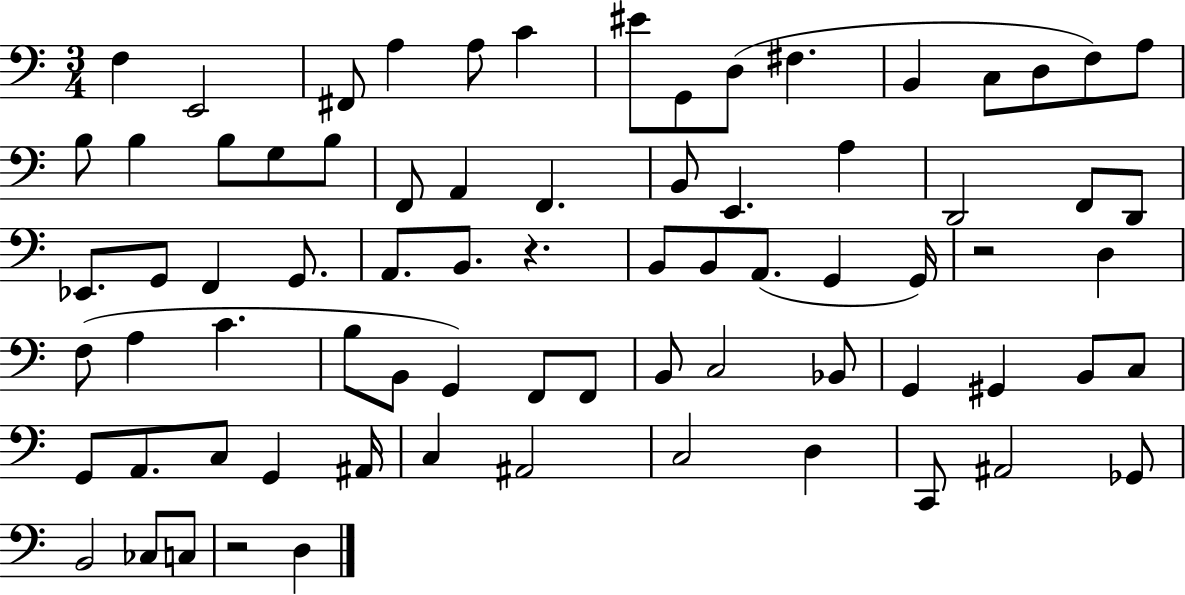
{
  \clef bass
  \numericTimeSignature
  \time 3/4
  \key c \major
  f4 e,2 | fis,8 a4 a8 c'4 | eis'8 g,8 d8( fis4. | b,4 c8 d8 f8) a8 | \break b8 b4 b8 g8 b8 | f,8 a,4 f,4. | b,8 e,4. a4 | d,2 f,8 d,8 | \break ees,8. g,8 f,4 g,8. | a,8. b,8. r4. | b,8 b,8 a,8.( g,4 g,16) | r2 d4 | \break f8( a4 c'4. | b8 b,8 g,4) f,8 f,8 | b,8 c2 bes,8 | g,4 gis,4 b,8 c8 | \break g,8 a,8. c8 g,4 ais,16 | c4 ais,2 | c2 d4 | c,8 ais,2 ges,8 | \break b,2 ces8 c8 | r2 d4 | \bar "|."
}